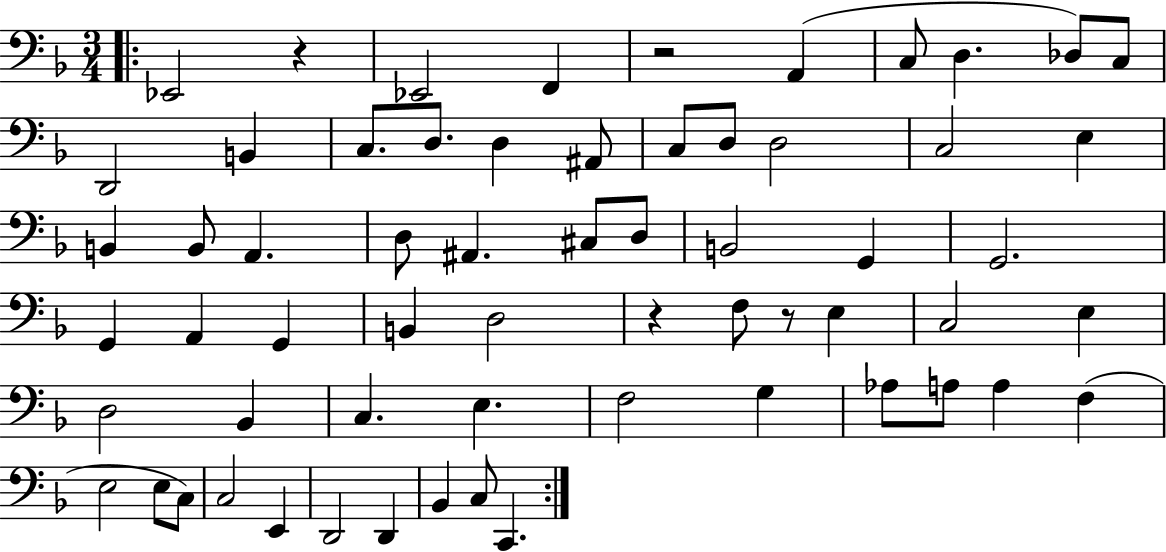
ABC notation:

X:1
T:
M:3/4
L:1/8
K:F clef=bass
|: _E,,4 z2 | _E,,4 F,,2 | z4 (A,,2 | C, D,3 _D,) C, |
D,,4 =B,,2 | C,3/2 D,3/2 D,2 ^A,, | C, D, D,4 | C,4 E,2 |
=B,,2 =B,, A,,3 | D, ^A,,3 ^C, D, | =B,,4 G,,2 | G,,6 |
G,,2 A,,2 G,,2 | =B,,2 D,4 | z2 F, z E,2 | C,4 E,2 |
D,4 B,,2 | C,3 E,3 | F,4 G,2 | _A, =A, =A,2 (F,2 |
E,4 E, C,) | C,4 E,,2 | D,,4 D,,2 | B,,2 C, C,,3 :|